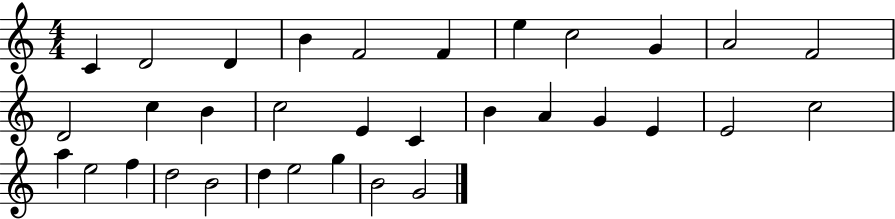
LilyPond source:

{
  \clef treble
  \numericTimeSignature
  \time 4/4
  \key c \major
  c'4 d'2 d'4 | b'4 f'2 f'4 | e''4 c''2 g'4 | a'2 f'2 | \break d'2 c''4 b'4 | c''2 e'4 c'4 | b'4 a'4 g'4 e'4 | e'2 c''2 | \break a''4 e''2 f''4 | d''2 b'2 | d''4 e''2 g''4 | b'2 g'2 | \break \bar "|."
}